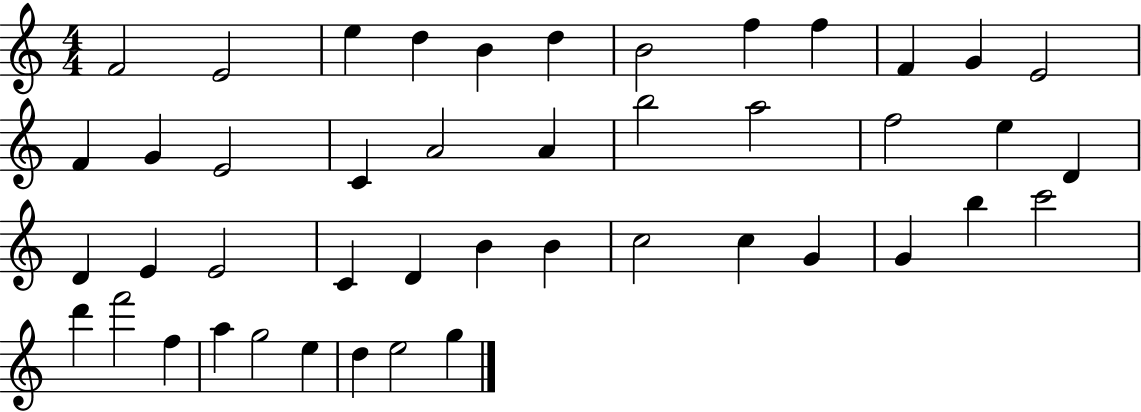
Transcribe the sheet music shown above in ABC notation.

X:1
T:
M:4/4
L:1/8
K:C
F4 E4 | e2 d2 B2 d2 | B4 f2 f2 | F2 G2 E4 |
F2 G2 E4 | C2 A4 A2 | b4 a4 | f4 e2 D2 |
D2 E2 E4 | C2 D2 B2 B2 | c4 c2 G2 | G2 b2 c'4 |
d'2 f'4 f2 | a2 g4 e2 | d2 e4 g2 |]